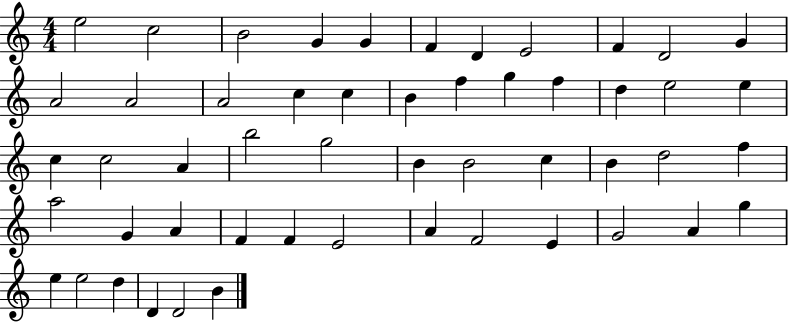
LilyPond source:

{
  \clef treble
  \numericTimeSignature
  \time 4/4
  \key c \major
  e''2 c''2 | b'2 g'4 g'4 | f'4 d'4 e'2 | f'4 d'2 g'4 | \break a'2 a'2 | a'2 c''4 c''4 | b'4 f''4 g''4 f''4 | d''4 e''2 e''4 | \break c''4 c''2 a'4 | b''2 g''2 | b'4 b'2 c''4 | b'4 d''2 f''4 | \break a''2 g'4 a'4 | f'4 f'4 e'2 | a'4 f'2 e'4 | g'2 a'4 g''4 | \break e''4 e''2 d''4 | d'4 d'2 b'4 | \bar "|."
}